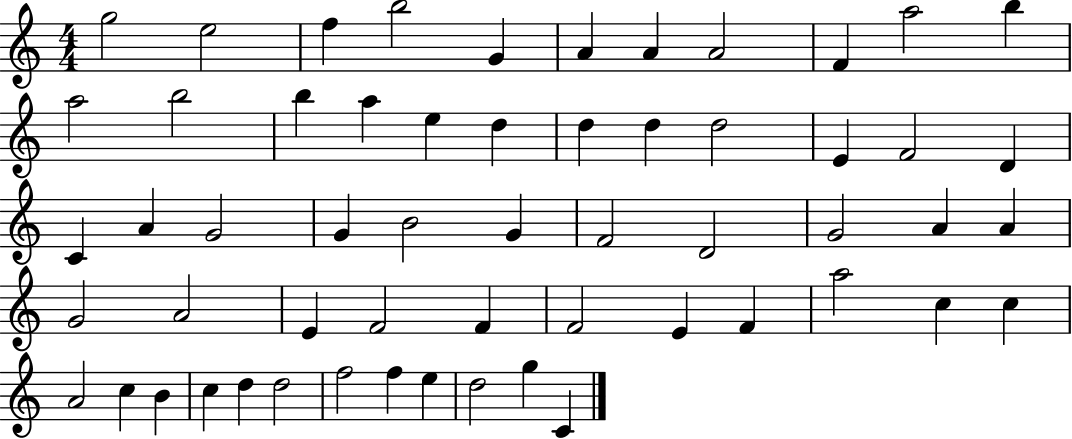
{
  \clef treble
  \numericTimeSignature
  \time 4/4
  \key c \major
  g''2 e''2 | f''4 b''2 g'4 | a'4 a'4 a'2 | f'4 a''2 b''4 | \break a''2 b''2 | b''4 a''4 e''4 d''4 | d''4 d''4 d''2 | e'4 f'2 d'4 | \break c'4 a'4 g'2 | g'4 b'2 g'4 | f'2 d'2 | g'2 a'4 a'4 | \break g'2 a'2 | e'4 f'2 f'4 | f'2 e'4 f'4 | a''2 c''4 c''4 | \break a'2 c''4 b'4 | c''4 d''4 d''2 | f''2 f''4 e''4 | d''2 g''4 c'4 | \break \bar "|."
}